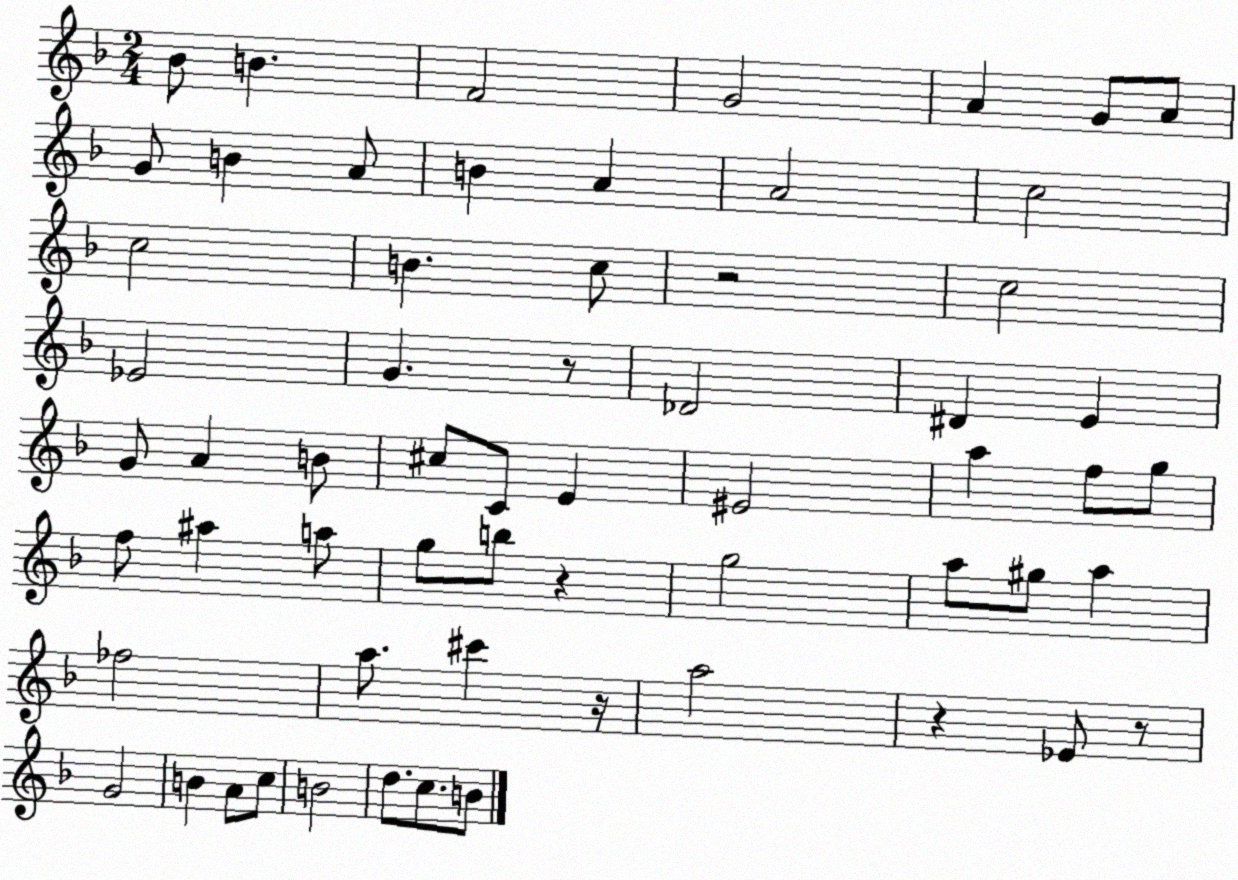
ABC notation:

X:1
T:
M:2/4
L:1/8
K:F
B =B3 | F4 | G4 | A2 G A |
G =B2 A | =B2 A2 | A4 | c4 |
c4 | =B3 c | z4 | c4 |
_E4 | G3 z | _D4 | ^D2 E2 |
G A2 =B | ^c =C E2 | ^E4 | a2 f g |
f ^a2 =a | g =b z2 | g4 | a ^g a2 |
_f4 | a3/2 ^c'2 z/2 | a4 | z2 _E z |
G4 | =B2 A c | =B4 | d3/2 c3/2 =B |]